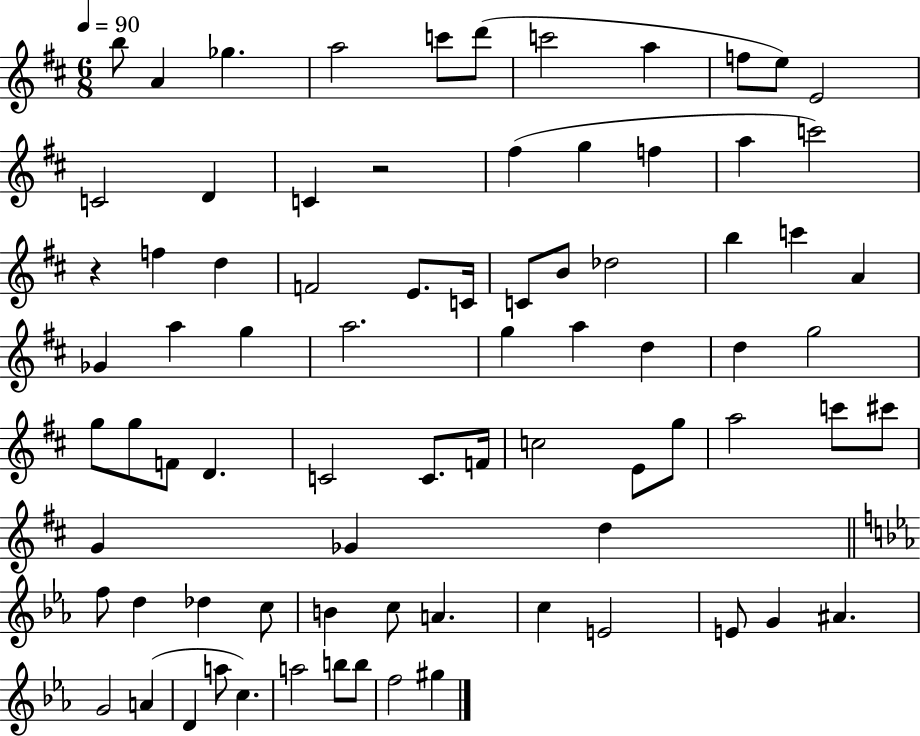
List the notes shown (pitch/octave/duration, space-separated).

B5/e A4/q Gb5/q. A5/h C6/e D6/e C6/h A5/q F5/e E5/e E4/h C4/h D4/q C4/q R/h F#5/q G5/q F5/q A5/q C6/h R/q F5/q D5/q F4/h E4/e. C4/s C4/e B4/e Db5/h B5/q C6/q A4/q Gb4/q A5/q G5/q A5/h. G5/q A5/q D5/q D5/q G5/h G5/e G5/e F4/e D4/q. C4/h C4/e. F4/s C5/h E4/e G5/e A5/h C6/e C#6/e G4/q Gb4/q D5/q F5/e D5/q Db5/q C5/e B4/q C5/e A4/q. C5/q E4/h E4/e G4/q A#4/q. G4/h A4/q D4/q A5/e C5/q. A5/h B5/e B5/e F5/h G#5/q